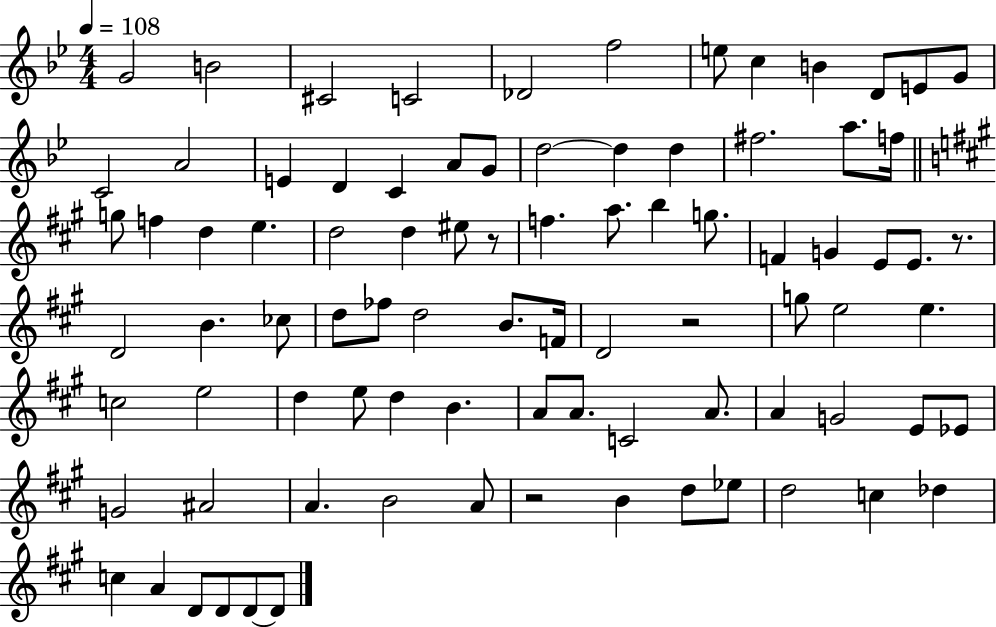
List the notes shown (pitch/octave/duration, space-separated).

G4/h B4/h C#4/h C4/h Db4/h F5/h E5/e C5/q B4/q D4/e E4/e G4/e C4/h A4/h E4/q D4/q C4/q A4/e G4/e D5/h D5/q D5/q F#5/h. A5/e. F5/s G5/e F5/q D5/q E5/q. D5/h D5/q E#5/e R/e F5/q. A5/e. B5/q G5/e. F4/q G4/q E4/e E4/e. R/e. D4/h B4/q. Cb5/e D5/e Fb5/e D5/h B4/e. F4/s D4/h R/h G5/e E5/h E5/q. C5/h E5/h D5/q E5/e D5/q B4/q. A4/e A4/e. C4/h A4/e. A4/q G4/h E4/e Eb4/e G4/h A#4/h A4/q. B4/h A4/e R/h B4/q D5/e Eb5/e D5/h C5/q Db5/q C5/q A4/q D4/e D4/e D4/e D4/e